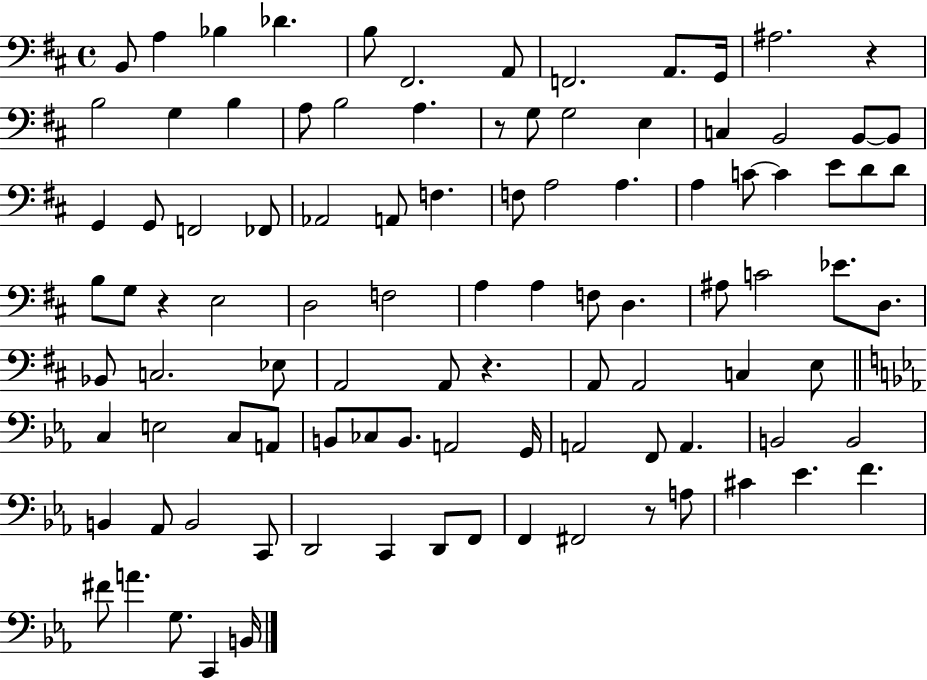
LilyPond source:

{
  \clef bass
  \time 4/4
  \defaultTimeSignature
  \key d \major
  b,8 a4 bes4 des'4. | b8 fis,2. a,8 | f,2. a,8. g,16 | ais2. r4 | \break b2 g4 b4 | a8 b2 a4. | r8 g8 g2 e4 | c4 b,2 b,8~ b,8 | \break g,4 g,8 f,2 fes,8 | aes,2 a,8 f4. | f8 a2 a4. | a4 c'8~ c'4 e'8 d'8 d'8 | \break b8 g8 r4 e2 | d2 f2 | a4 a4 f8 d4. | ais8 c'2 ees'8. d8. | \break bes,8 c2. ees8 | a,2 a,8 r4. | a,8 a,2 c4 e8 | \bar "||" \break \key ees \major c4 e2 c8 a,8 | b,8 ces8 b,8. a,2 g,16 | a,2 f,8 a,4. | b,2 b,2 | \break b,4 aes,8 b,2 c,8 | d,2 c,4 d,8 f,8 | f,4 fis,2 r8 a8 | cis'4 ees'4. f'4. | \break fis'8 a'4. g8. c,4 b,16 | \bar "|."
}